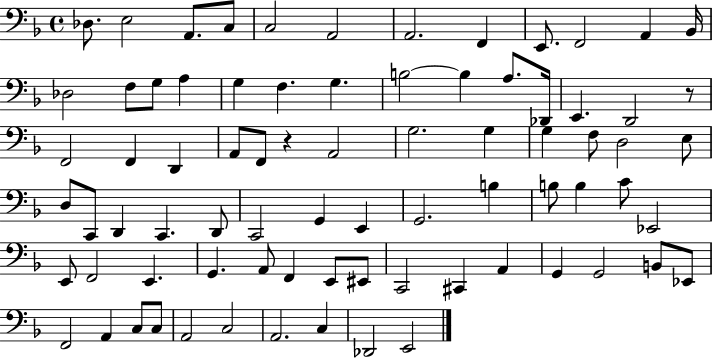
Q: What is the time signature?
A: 4/4